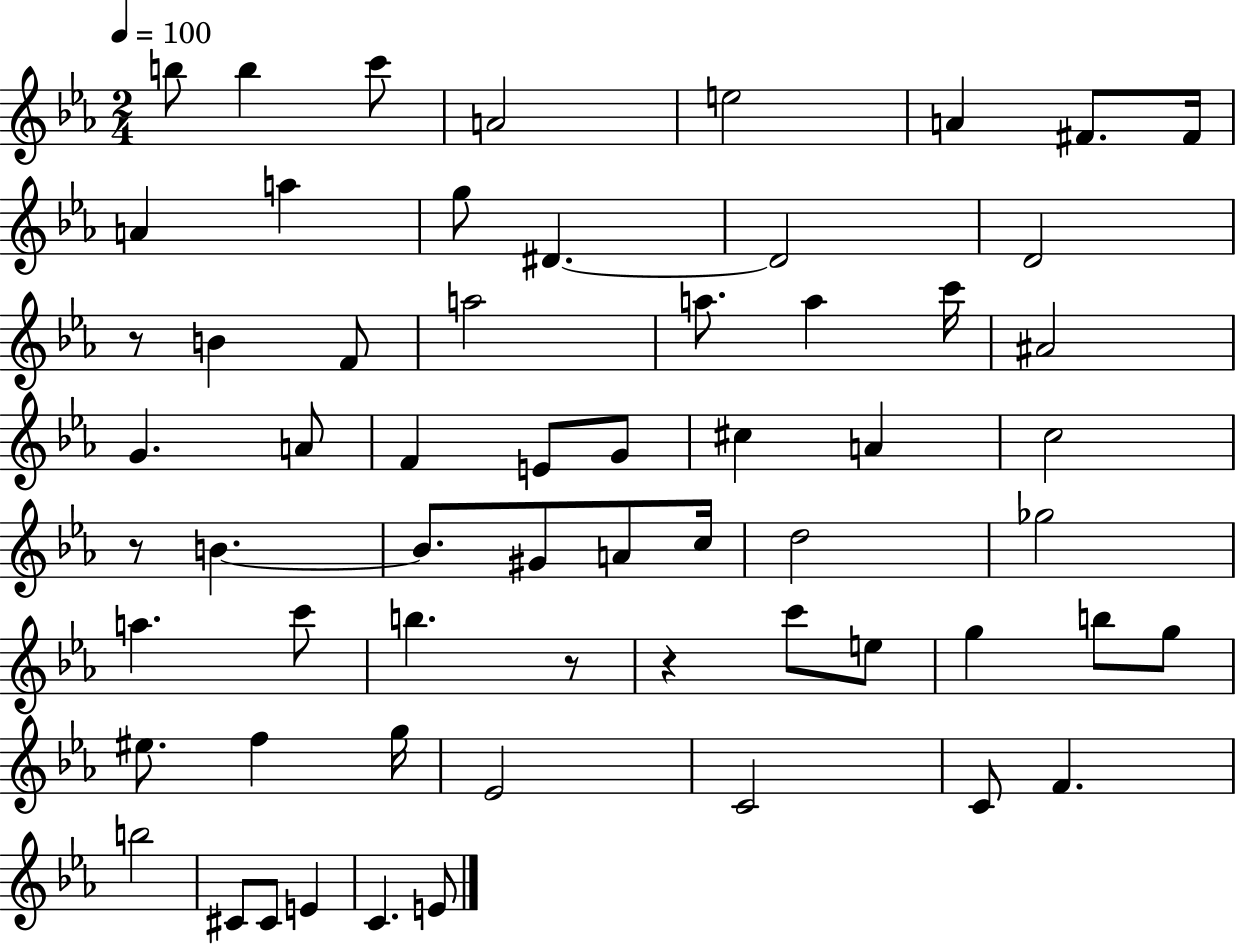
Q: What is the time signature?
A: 2/4